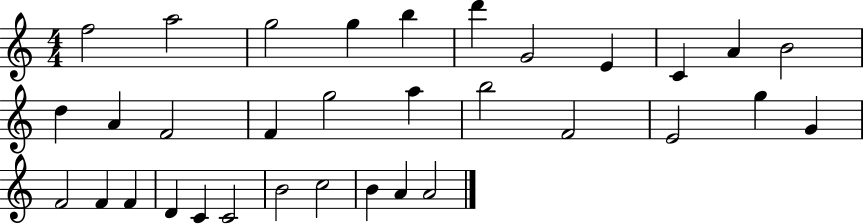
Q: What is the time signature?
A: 4/4